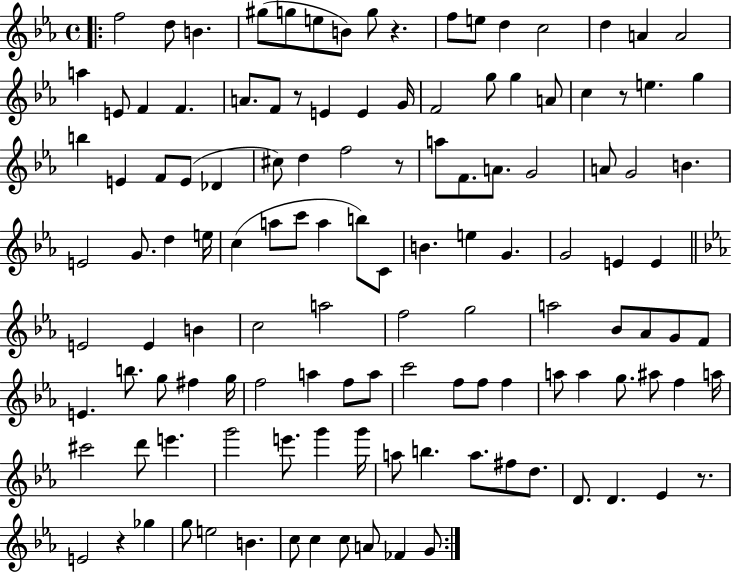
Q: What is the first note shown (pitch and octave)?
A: F5